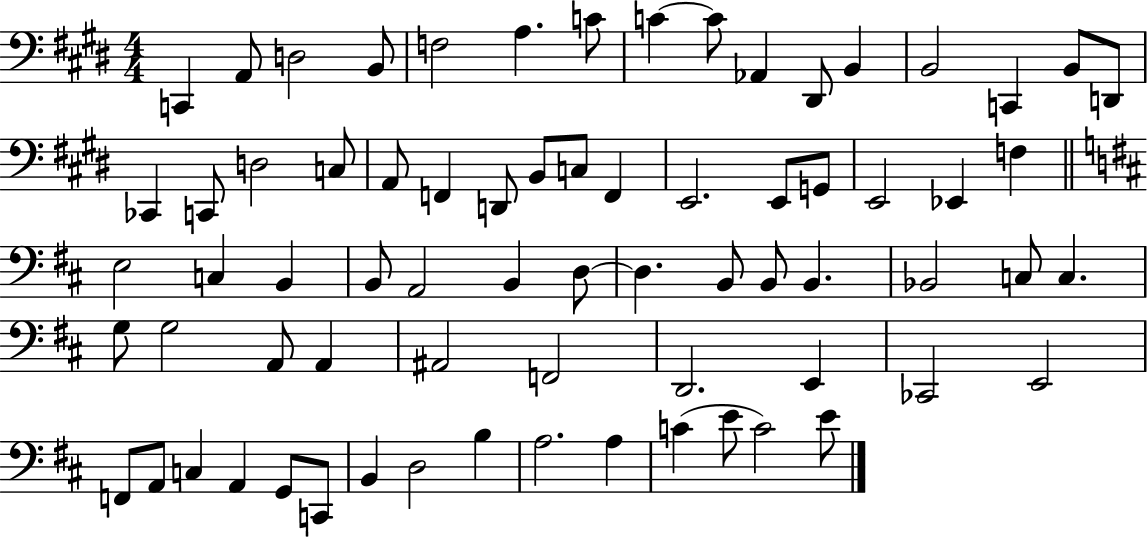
X:1
T:
M:4/4
L:1/8
K:E clef=bass
=C,,2 A,, =D,4 B,, | =F,4 A,3 =C | =C2- =C _A,,2 D,, B,,2 | B,,4 =C,,2 B,, =D,, |
_C,,2 =C,, =D,4 =C, | A,, =F,,2 =D,, B,, =C, =F,,2 | E,,6 E,, =G,, | E,,4 _E,,2 =F,2 ||
K:D clef=bass
E,4 =C,2 B,,2 | B,, A,,4 B,,2 D,- | D,3 B,, B,, B,,3 | _B,,4 =C, =C,3 |
G, G,4 A,, A,,2 | ^A,,4 =F,,4 | D,,6 E,,2 | _C,,4 E,,4 |
=F,, A,, =C,2 A,,2 G,, =C,, | B,,2 D,4 B,2 | A,6 A,2 | (=C2 E =C4) E |]